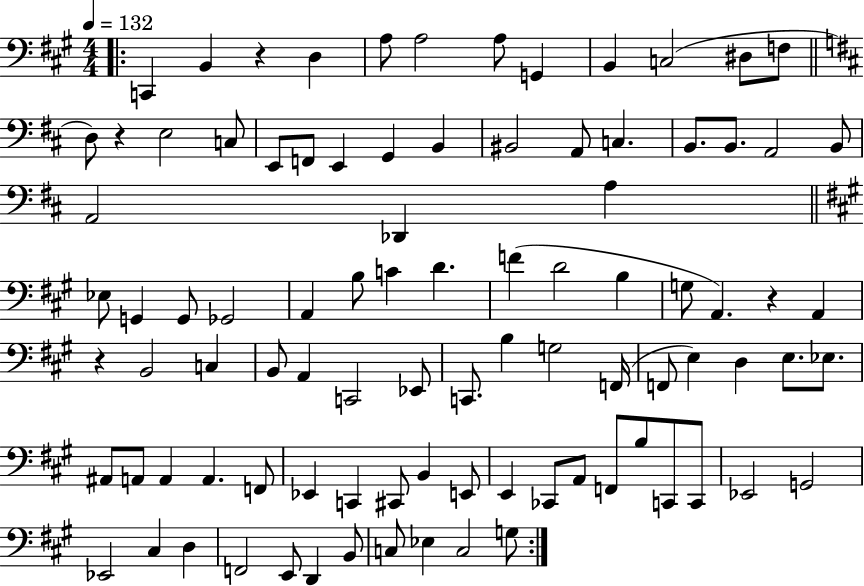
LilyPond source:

{
  \clef bass
  \numericTimeSignature
  \time 4/4
  \key a \major
  \tempo 4 = 132
  \repeat volta 2 { \bar ".|:" c,4 b,4 r4 d4 | a8 a2 a8 g,4 | b,4 c2( dis8 f8 | \bar "||" \break \key d \major d8) r4 e2 c8 | e,8 f,8 e,4 g,4 b,4 | bis,2 a,8 c4. | b,8. b,8. a,2 b,8 | \break a,2 des,4 a4 | \bar "||" \break \key a \major ees8 g,4 g,8 ges,2 | a,4 b8 c'4 d'4. | f'4( d'2 b4 | g8 a,4.) r4 a,4 | \break r4 b,2 c4 | b,8 a,4 c,2 ees,8 | c,8. b4 g2 f,16( | f,8 e4) d4 e8. ees8. | \break ais,8 a,8 a,4 a,4. f,8 | ees,4 c,4 cis,8 b,4 e,8 | e,4 ces,8 a,8 f,8 b8 c,8 c,8 | ees,2 g,2 | \break ees,2 cis4 d4 | f,2 e,8 d,4 b,8 | c8 ees4 c2 g8 | }
}